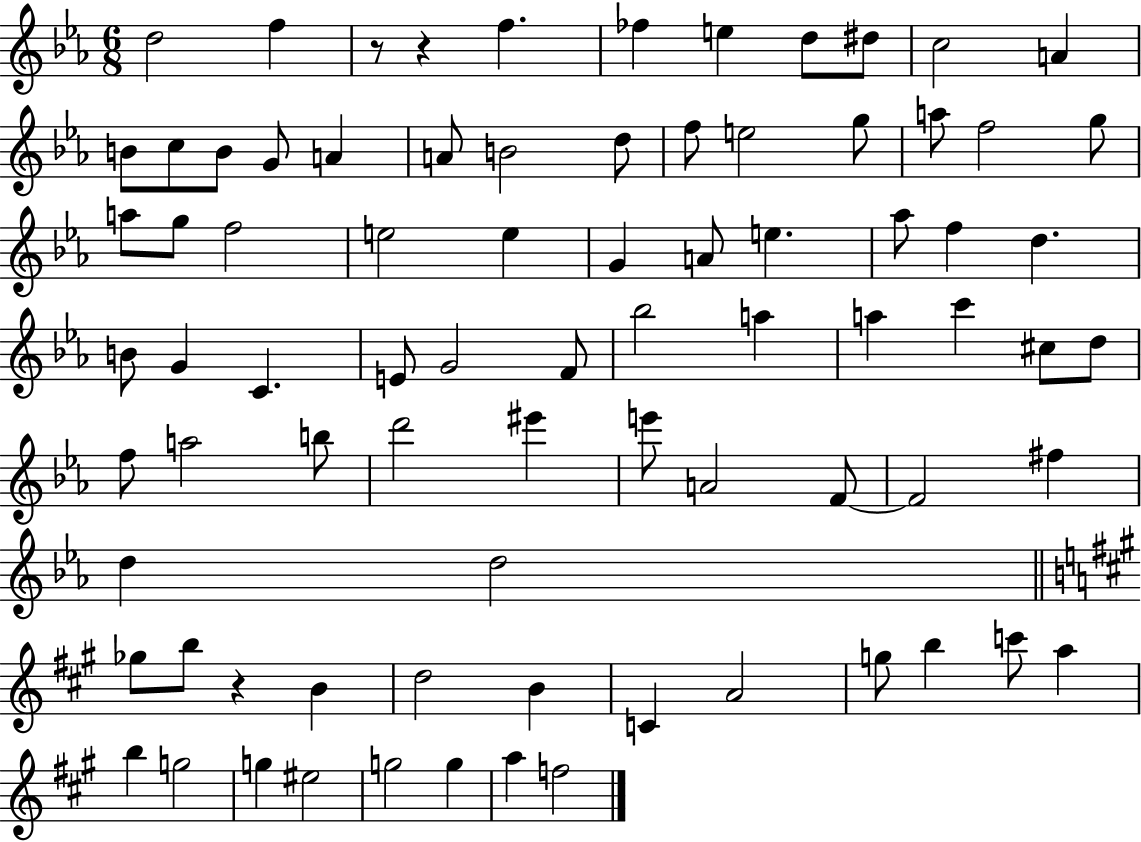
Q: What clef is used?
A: treble